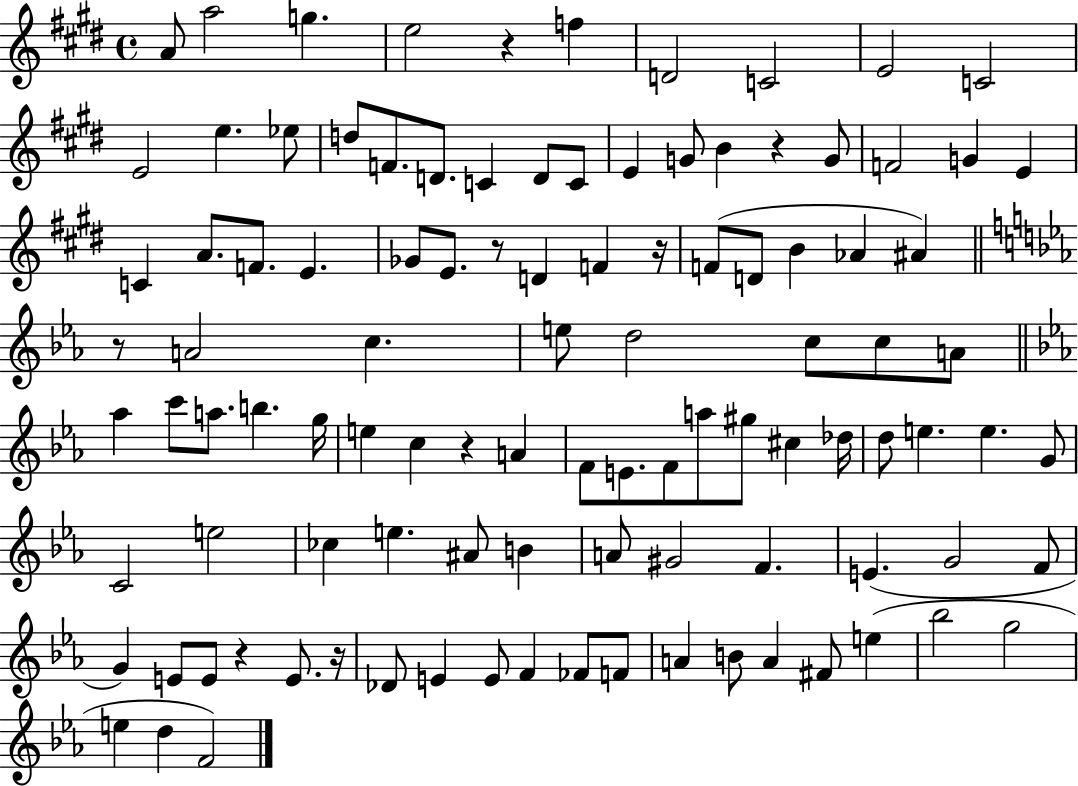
{
  \clef treble
  \time 4/4
  \defaultTimeSignature
  \key e \major
  a'8 a''2 g''4. | e''2 r4 f''4 | d'2 c'2 | e'2 c'2 | \break e'2 e''4. ees''8 | d''8 f'8. d'8. c'4 d'8 c'8 | e'4 g'8 b'4 r4 g'8 | f'2 g'4 e'4 | \break c'4 a'8. f'8. e'4. | ges'8 e'8. r8 d'4 f'4 r16 | f'8( d'8 b'4 aes'4 ais'4) | \bar "||" \break \key ees \major r8 a'2 c''4. | e''8 d''2 c''8 c''8 a'8 | \bar "||" \break \key c \minor aes''4 c'''8 a''8. b''4. g''16 | e''4 c''4 r4 a'4 | f'8 e'8. f'8 a''8 gis''8 cis''4 des''16 | d''8 e''4. e''4. g'8 | \break c'2 e''2 | ces''4 e''4. ais'8 b'4 | a'8 gis'2 f'4. | e'4.( g'2 f'8 | \break g'4) e'8 e'8 r4 e'8. r16 | des'8 e'4 e'8 f'4 fes'8 f'8 | a'4 b'8 a'4 fis'8 e''4( | bes''2 g''2 | \break e''4 d''4 f'2) | \bar "|."
}